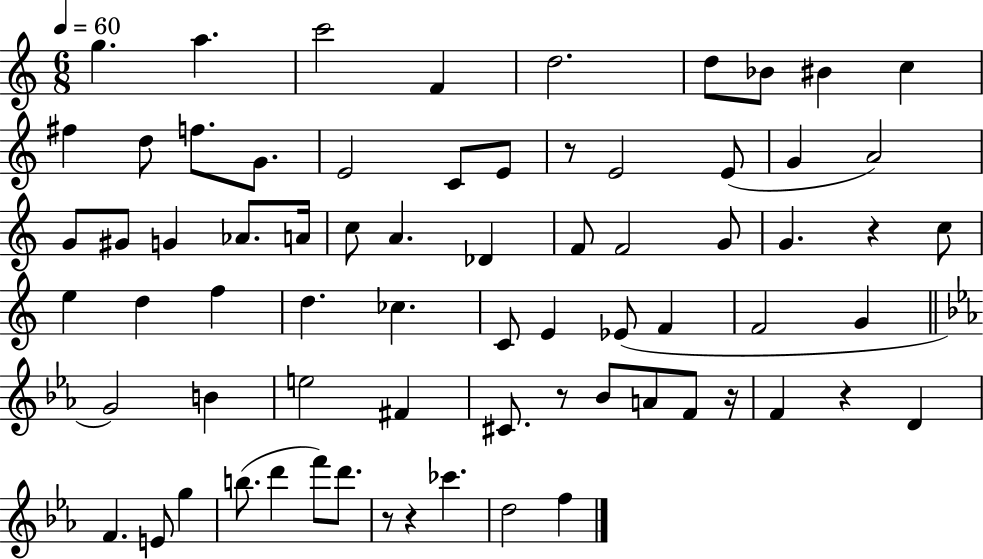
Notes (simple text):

G5/q. A5/q. C6/h F4/q D5/h. D5/e Bb4/e B#4/q C5/q F#5/q D5/e F5/e. G4/e. E4/h C4/e E4/e R/e E4/h E4/e G4/q A4/h G4/e G#4/e G4/q Ab4/e. A4/s C5/e A4/q. Db4/q F4/e F4/h G4/e G4/q. R/q C5/e E5/q D5/q F5/q D5/q. Cb5/q. C4/e E4/q Eb4/e F4/q F4/h G4/q G4/h B4/q E5/h F#4/q C#4/e. R/e Bb4/e A4/e F4/e R/s F4/q R/q D4/q F4/q. E4/e G5/q B5/e. D6/q F6/e D6/e. R/e R/q Cb6/q. D5/h F5/q